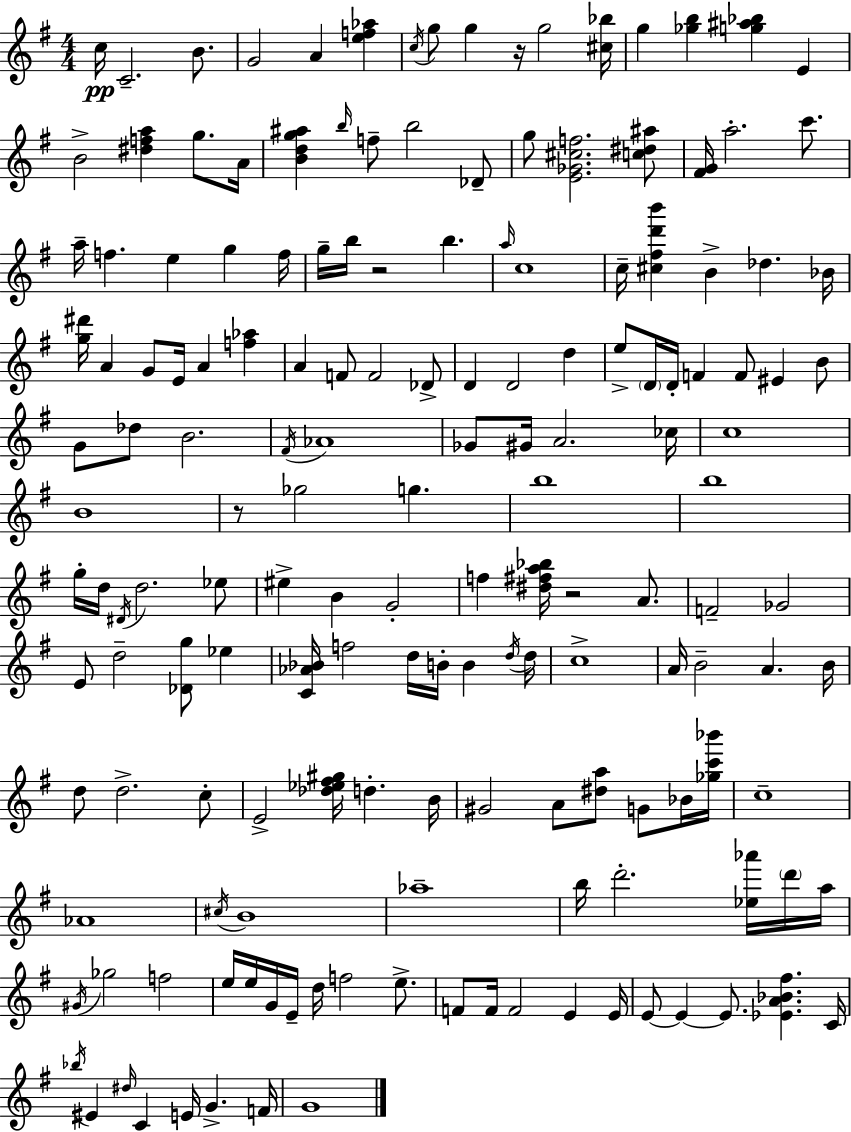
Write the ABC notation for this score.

X:1
T:
M:4/4
L:1/8
K:Em
!pp!c/2 !tenuto!C6 B3/2 | G4 A2 [e=f_a]2 | {/c/2} g g2 z/2 g4 [^c_b]/2 | g2 [_gb]2 [=g^a_b]2 E2 |
!accent!B4 [^d=fa]2 g3/2 A/2 | [Bdg^a]2 {b/2} !tenuto!=f b4 !tenuto!_D | g [E_G^c=f]6 [=c^d^a] | [FG]/2 .a6 c'3/2 |
!tenuto!a/2 =f3 e2 g2 =f/2 | !tenuto!g/2 b/2 z4 b3 | {a/2} c8 | !tenuto!c/2 [^cfd'b']2 !accent!B2 _d3 _B/2 |
[g^d']/2 A2 G E/2 A2 [=f_a]2 | A2 =F =F4 !accent!_D | D2 D4 d2 | !accent!e D/2 .D/2 =F2 =F ^E2 B |
G _d B6 | {/F/2} _A8 | _G ^G/2 A6 _c/2 | c8 |
B8 | z _g4 =g3 | b8 | b8 |
.g/2 d/2 {/^D/2} =d6 _e | !accent!^e2 B2 .G4 | =f2 [^d^fa_b]/2 z4 A3/2 | !tenuto!=F4 _G4 |
E !tenuto!d4 [_Dg] _e2 | [C_A_B]/2 =f4 d/2 .=B/2 =B2 {/d/2} d/2 | !accent!c8 | A/2 !tenuto!B4 A3 B/2 |
d !accent!d6 .c | !accent!E4 [_d_ef^g]/2 .=d3 B/2 | ^G4 A [^da] =G _B/2 [_gc'_b']/2 | !tenuto!c8 |
_A8 | {/^c/2} B8 | !tenuto!_a8 | b/2 .d'6 [_e_a']/2 d'/2 =a/2 |
{/^G/2} _g4 =f4 | e/2 e/2 G/2 !tenuto!E/2 d/2 =f4 !accent!e3/2 | =F =F/2 =F4 E2 E/2 | E- E2- E3/2 [_EA_Bf]3 C/2 |
{/_b/2} ^E2 {^d/2} C2 =E/2 !accent!G3 =F/2 | G8 |]